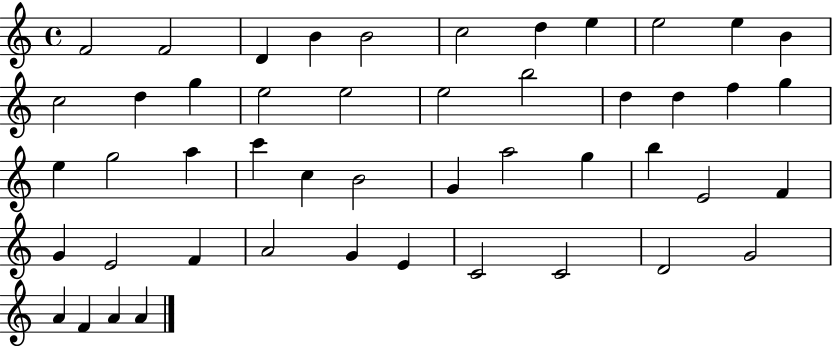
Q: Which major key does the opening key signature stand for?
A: C major